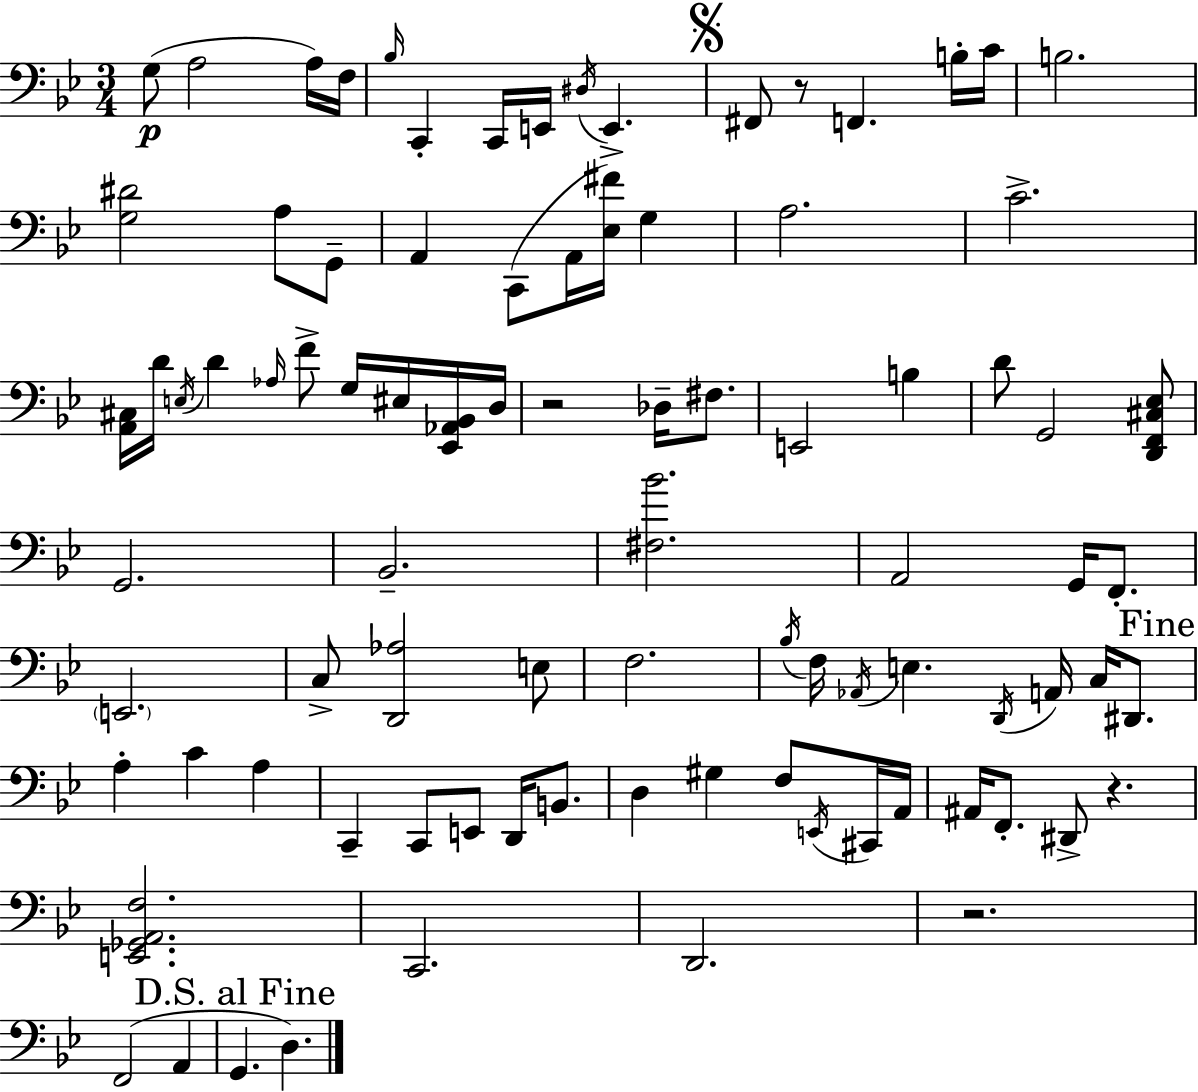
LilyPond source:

{
  \clef bass
  \numericTimeSignature
  \time 3/4
  \key bes \major
  g8(\p a2 a16) f16 | \grace { bes16 } c,4-. c,16 e,16 \acciaccatura { dis16 } e,4.-> | \mark \markup { \musicglyph "scripts.segno" } fis,8 r8 f,4. b16-. c'16 | b2. | \break <g dis'>2 a8 g,8-- | a,4 c,8( a,16 <ees fis'>16) g4 | a2. | c'2.-> | \break <a, cis>16 d'16 \acciaccatura { e16 } d'4 \grace { aes16 } f'8-> g16 eis16 <ees, aes, bes,>16 d16 | r2 des16-- fis8. | e,2 b4 | d'8 g,2 <d, f, cis ees>8 | \break g,2. | bes,2.-- | <fis bes'>2. | a,2 g,16 f,8.-. | \break \parenthesize e,2. | c8-> <d, aes>2 e8 | f2. | \acciaccatura { bes16 } f16 \acciaccatura { aes,16 } e4. \acciaccatura { d,16 } a,16 c16 dis,8. | \break \once \override Score.RehearsalMark.break-visibility = #begin-of-line-invisible \once \override Score.RehearsalMark.self-alignment-X = #RIGHT \mark "Fine" a4-. c'4 a4 | c,4-- c,8 e,8 d,16 b,8. | d4 gis4 f8 \acciaccatura { e,16 } cis,16 a,16 | ais,16 f,8.-. dis,8-> r4. | \break <e, ges, a, f>2. | c,2. | d,2. | r2. | \break f,2( a,4 | g,4. d4.) | \once \override Score.RehearsalMark.break-visibility = #begin-of-line-invisible \once \override Score.RehearsalMark.self-alignment-X = #RIGHT \mark "D.S. al Fine" \bar "|."
}